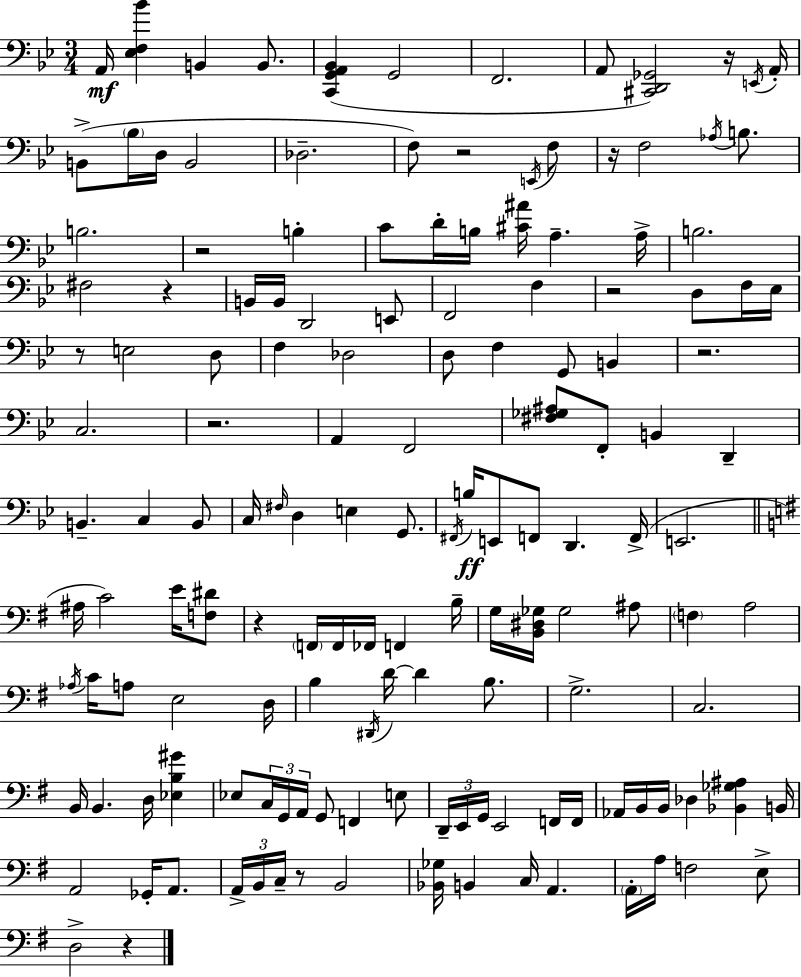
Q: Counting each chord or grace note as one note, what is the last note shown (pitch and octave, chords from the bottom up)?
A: D3